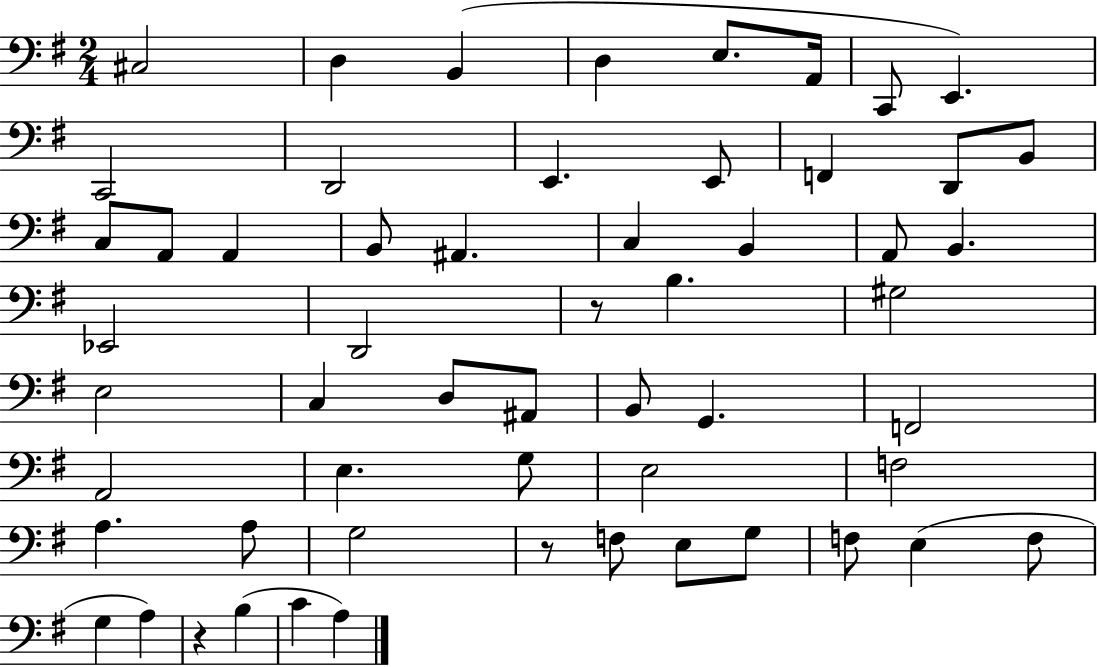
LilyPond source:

{
  \clef bass
  \numericTimeSignature
  \time 2/4
  \key g \major
  cis2 | d4 b,4( | d4 e8. a,16 | c,8 e,4.) | \break c,2 | d,2 | e,4. e,8 | f,4 d,8 b,8 | \break c8 a,8 a,4 | b,8 ais,4. | c4 b,4 | a,8 b,4. | \break ees,2 | d,2 | r8 b4. | gis2 | \break e2 | c4 d8 ais,8 | b,8 g,4. | f,2 | \break a,2 | e4. g8 | e2 | f2 | \break a4. a8 | g2 | r8 f8 e8 g8 | f8 e4( f8 | \break g4 a4) | r4 b4( | c'4 a4) | \bar "|."
}